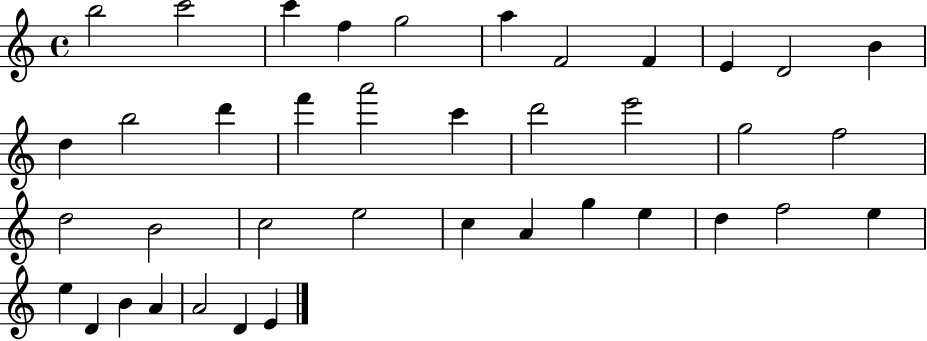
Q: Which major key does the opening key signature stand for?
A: C major